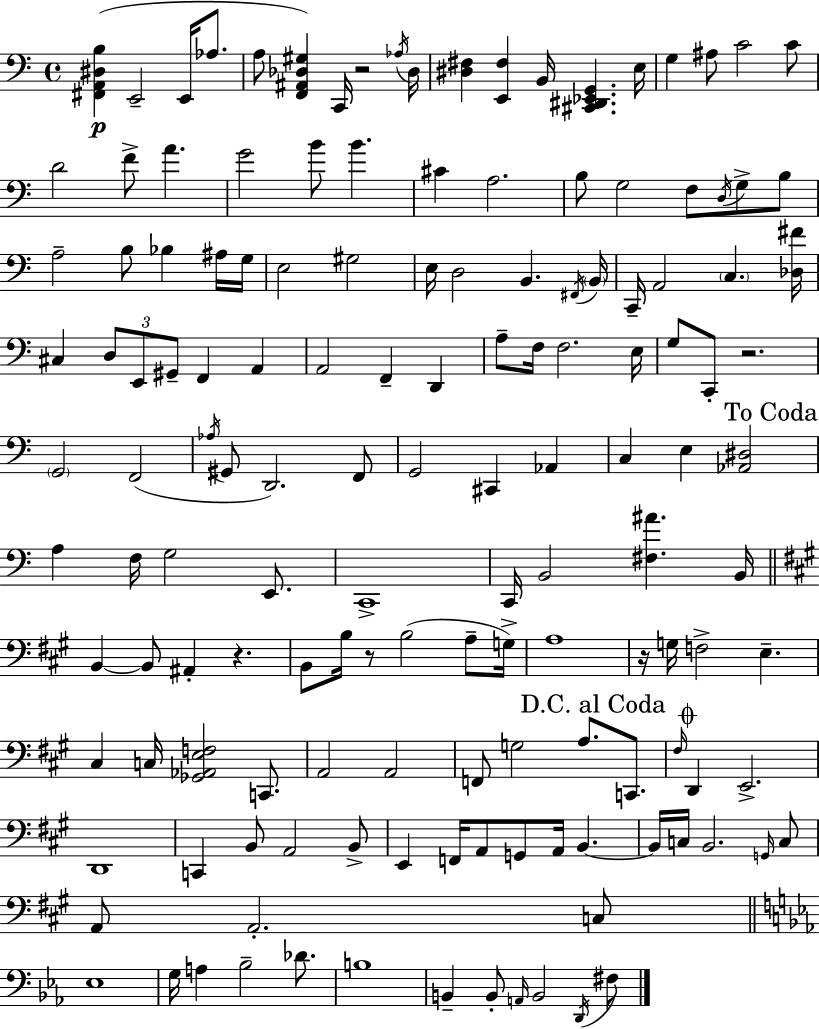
[F#2,A2,D#3,B3]/q E2/h E2/s Ab3/e. A3/e [F2,A#2,Db3,G#3]/q C2/s R/h {Ab3/s} Db3/s [D#3,F#3]/q [E2,F#3]/q B2/s [C#2,D#2,Eb2,G2]/q. E3/s G3/q A#3/e C4/h C4/e D4/h F4/e A4/q. G4/h B4/e B4/q. C#4/q A3/h. B3/e G3/h F3/e {D3/s} G3/e B3/e A3/h B3/e Bb3/q A#3/s G3/s E3/h G#3/h E3/s D3/h B2/q. {F#2/s} B2/s C2/s A2/h C3/q. [Db3,F#4]/s C#3/q 3(D3/e E2/e G#2/e) F2/q A2/q A2/h F2/q D2/q A3/e F3/s F3/h. E3/s G3/e C2/e R/h. G2/h F2/h {Ab3/s} G#2/e D2/h. F2/e G2/h C#2/q Ab2/q C3/q E3/q [Ab2,D#3]/h A3/q F3/s G3/h E2/e. C2/w C2/s B2/h [F#3,A#4]/q. B2/s B2/q B2/e A#2/q R/q. B2/e B3/s R/e B3/h A3/e G3/s A3/w R/s G3/s F3/h E3/q. C#3/q C3/s [Gb2,Ab2,E3,F3]/h C2/e. A2/h A2/h F2/e G3/h A3/e. C2/e. {F#3/s} D2/q E2/h. D2/w C2/q B2/e A2/h B2/e E2/q F2/s A2/e G2/e A2/s B2/q. B2/s C3/s B2/h. {G2/s} C3/e A2/e A2/h. C3/e Eb3/w G3/s A3/q Bb3/h Db4/e. B3/w B2/q B2/e {A2/s} B2/h {D2/s} F#3/e